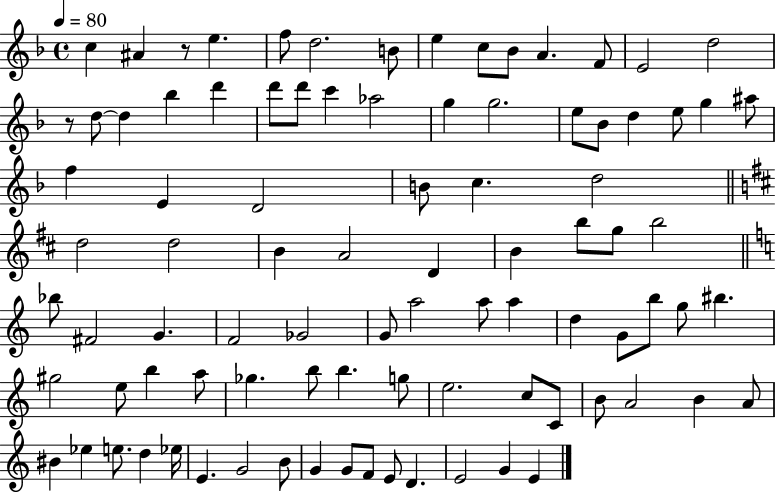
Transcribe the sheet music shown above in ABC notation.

X:1
T:
M:C
L:1/8
Q:1/4=80
K:F
c2 ^A2 z e3 | f d6 =B | e2 c B A3 F | E4 d4 |
z d- d2 b2 d'2 | d' d' c'2 _a4 | g2 g6 | e B d2 e g2 ^a |
f2 E2 D4 | =B c3 d4 ||
K:Bm
d4 d4 | B2 A4 D2 | B2 b g b4 ||
K:C
_b ^F4 G3 | F4 _G4 | G a4 a a2 | d2 G b g ^b3 |
^g4 e b2 a | _g3 b b3 =g | e6 c C | B A4 B2 A |
^B2 _e2 =e3/2 d2 _e/2 | E3 G4 B | G2 G F E D3 | E4 G2 E2 |]